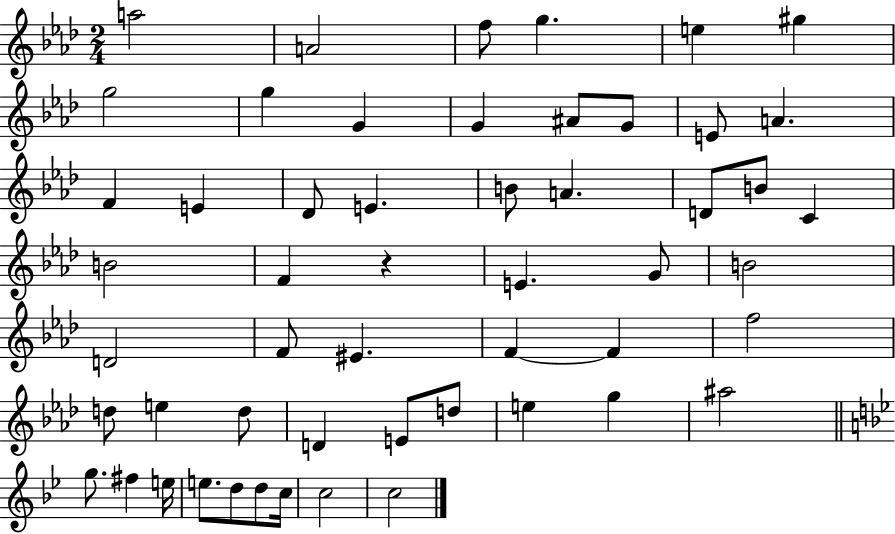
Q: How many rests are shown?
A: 1